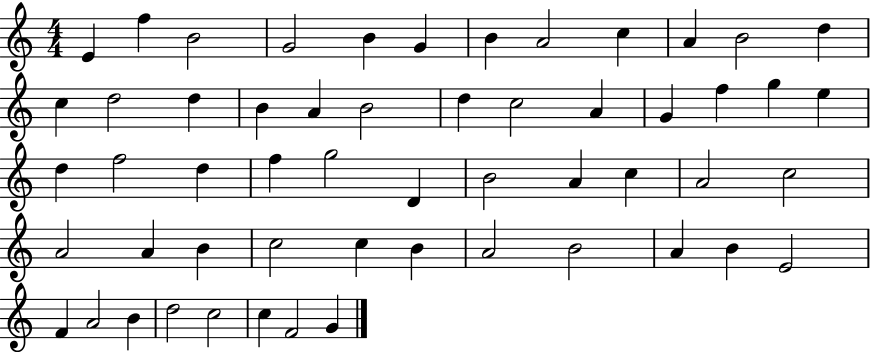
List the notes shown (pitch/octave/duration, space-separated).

E4/q F5/q B4/h G4/h B4/q G4/q B4/q A4/h C5/q A4/q B4/h D5/q C5/q D5/h D5/q B4/q A4/q B4/h D5/q C5/h A4/q G4/q F5/q G5/q E5/q D5/q F5/h D5/q F5/q G5/h D4/q B4/h A4/q C5/q A4/h C5/h A4/h A4/q B4/q C5/h C5/q B4/q A4/h B4/h A4/q B4/q E4/h F4/q A4/h B4/q D5/h C5/h C5/q F4/h G4/q